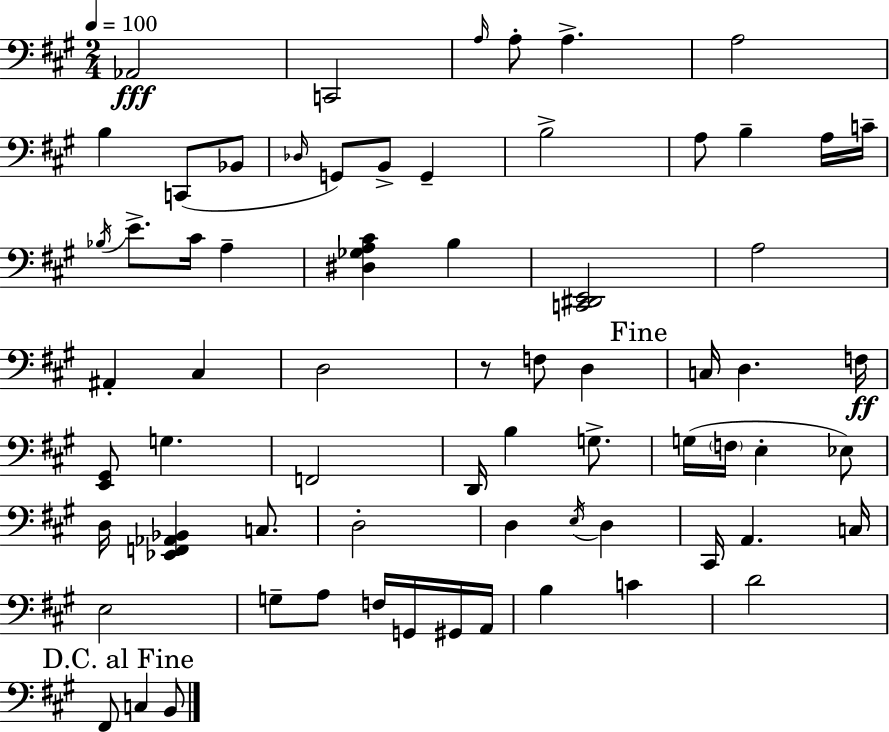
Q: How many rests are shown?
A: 1